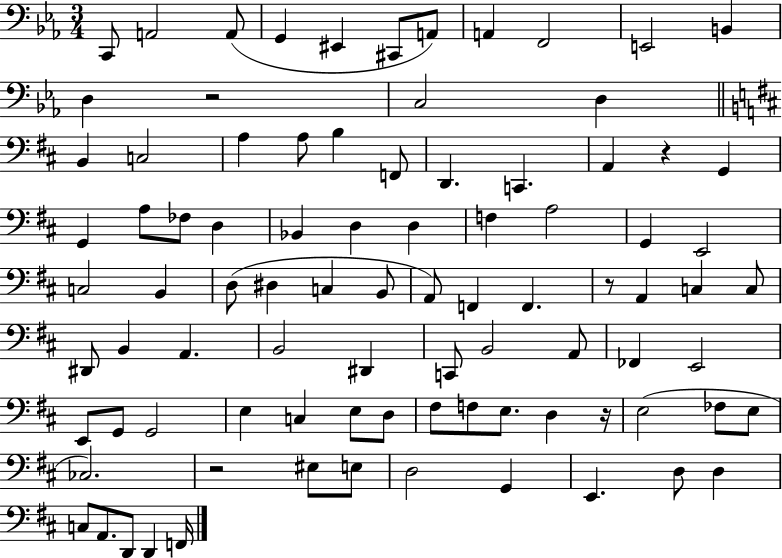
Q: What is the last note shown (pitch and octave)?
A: F2